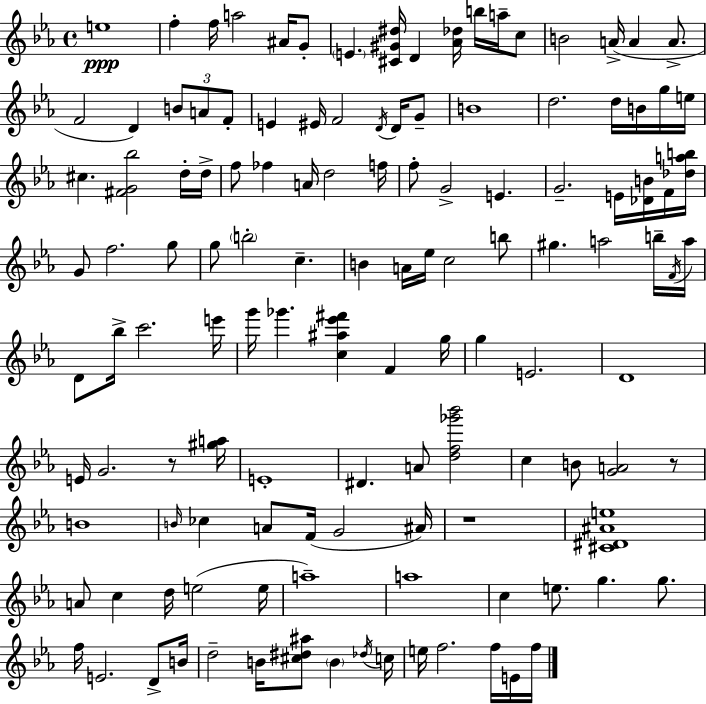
E5/w F5/q F5/s A5/h A#4/s G4/e E4/q. [C#4,G#4,D#5]/s D4/q [Ab4,Db5]/s B5/s A5/s C5/e B4/h A4/s A4/q A4/e. F4/h D4/q 3(B4/e A4/e F4/e) E4/q E#4/s F4/h {D4/s} D4/s G4/e B4/w D5/h. D5/s B4/s G5/s E5/s C#5/q. [F#4,G4,Bb5]/h D5/s D5/s F5/e Fb5/q A4/s D5/h F5/s F5/e G4/h E4/q. G4/h. E4/s [Db4,B4]/s F4/s [Db5,A5,B5]/s G4/e F5/h. G5/e G5/e B5/h C5/q. B4/q A4/s Eb5/s C5/h B5/e G#5/q. A5/h B5/s {F4/s} A5/s D4/e Bb5/s C6/h. E6/s G6/s Gb6/q. [C5,A#5,Eb6,F#6]/q F4/q G5/s G5/q E4/h. D4/w E4/s G4/h. R/e [G#5,A5]/s E4/w D#4/q. A4/e [D5,F5,Gb6,Bb6]/h C5/q B4/e [G4,A4]/h R/e B4/w {B4/s} Cb5/q A4/e F4/s G4/h A#4/s R/w [C#4,D#4,A#4,E5]/w A4/e C5/q D5/s E5/h E5/s A5/w A5/w C5/q E5/e. G5/q. G5/e. F5/s E4/h. D4/e B4/s D5/h B4/s [C#5,D#5,A#5]/e B4/q {Db5/s} C5/s E5/s F5/h. F5/s E4/s F5/s